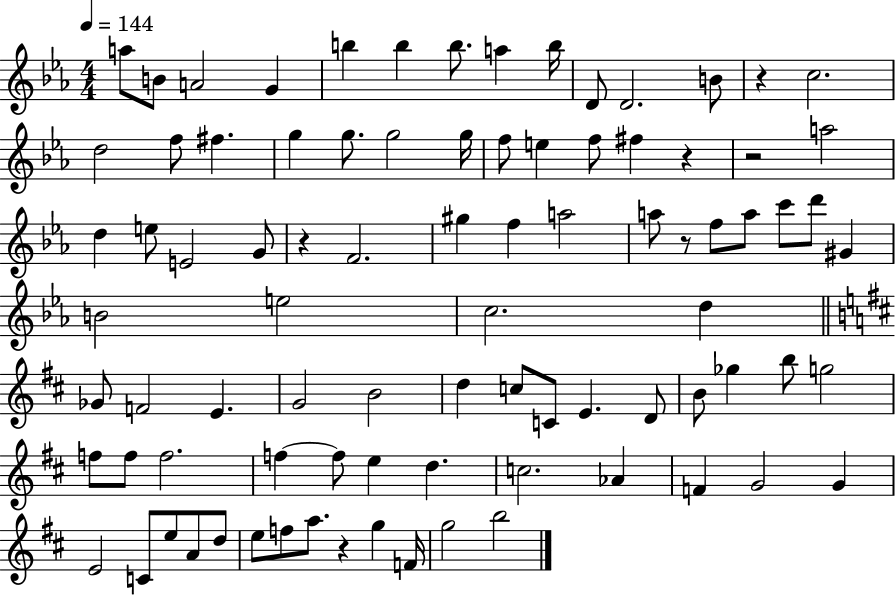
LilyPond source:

{
  \clef treble
  \numericTimeSignature
  \time 4/4
  \key ees \major
  \tempo 4 = 144
  a''8 b'8 a'2 g'4 | b''4 b''4 b''8. a''4 b''16 | d'8 d'2. b'8 | r4 c''2. | \break d''2 f''8 fis''4. | g''4 g''8. g''2 g''16 | f''8 e''4 f''8 fis''4 r4 | r2 a''2 | \break d''4 e''8 e'2 g'8 | r4 f'2. | gis''4 f''4 a''2 | a''8 r8 f''8 a''8 c'''8 d'''8 gis'4 | \break b'2 e''2 | c''2. d''4 | \bar "||" \break \key b \minor ges'8 f'2 e'4. | g'2 b'2 | d''4 c''8 c'8 e'4. d'8 | b'8 ges''4 b''8 g''2 | \break f''8 f''8 f''2. | f''4~ f''8 e''4 d''4. | c''2. aes'4 | f'4 g'2 g'4 | \break e'2 c'8 e''8 a'8 d''8 | e''8 f''8 a''8. r4 g''4 f'16 | g''2 b''2 | \bar "|."
}